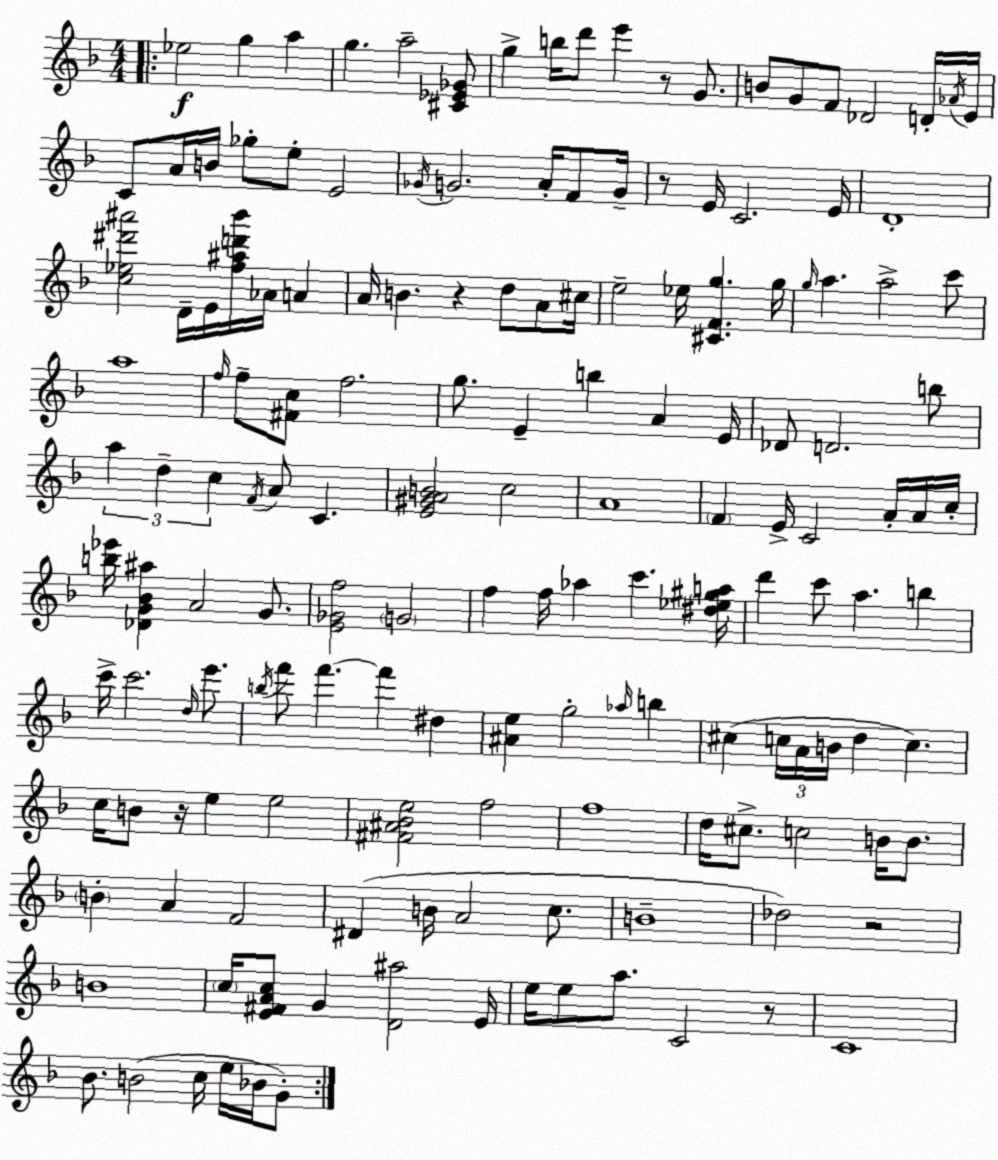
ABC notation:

X:1
T:
M:4/4
L:1/8
K:Dm
|: !f!_e4 g2 a2 | g3 !tenuto!a4 [^C_E_G] | !accent!g2 =b/2 d' e'2 z G3/2 | =B G F _D4 .=D/2 {/_A/2} E/2 |
C A/2 =B/2 ._g .e E4 | {/_G/2} =G6 .A/2 F !tenuto!=G/2 | z E/2 C6 E/2 | .D8 |
[c_e^d'^a']4 !tenuto!=D/2 =E/2 [f^a=d'b']/2 _A/2 =A2 | A/2 =B3 z2 d A ^c/2 | !tenuto!e4 _e/2 [^CFg]3 g/2 | {g/2} a3 !accent!a4 c' |
a8 | {f/2} !tenuto!f [^Fc] =f6 | g3/2 !tenuto!E2 =b2 A2 E/2 | _D =D6 =b |
(3a2 !tenuto!d2 c2 {/F/2} A C3 | [E^GA=B]4 c4 | A8 | F2 !accent!E/2 C4 .A/2 A/2 .c/2 |
[=b_e']/2 [_DG_B^a]2 =A4 G3/2 | [E_Gf]4 =G4 | f2 f/2 _a2 c'3 [^d_e^g=a]/2 | d'2 c' a3 =b2 |
!accent!c'/2 c'6 {d/2} e'3/2 | {/=b/2} f' f'3- f'2 ^d2 | [^Ae]2 .g4 {_a/2} =b2 | (^c2 (3=c/2 A/2 =B/2 d2 =c3) |
c/2 =B z/2 e2 e4 | [^F^ABe]4 =f4 | f8 | d/2 !accent!^c3/2 =c4 =B/2 =B3/2 |
.=B2 A2 F4 | (^D2 =B/2 A4 c3/2 | !tenuto!=B8 | _d4) z4 |
=B8 | c/2 [E^FAc] G2 [D^a]4 E/2 | e/2 e a3/2 C4 z | C8 |
B3/2 (=B4 c/2 e/2 _B/2 .G) :|